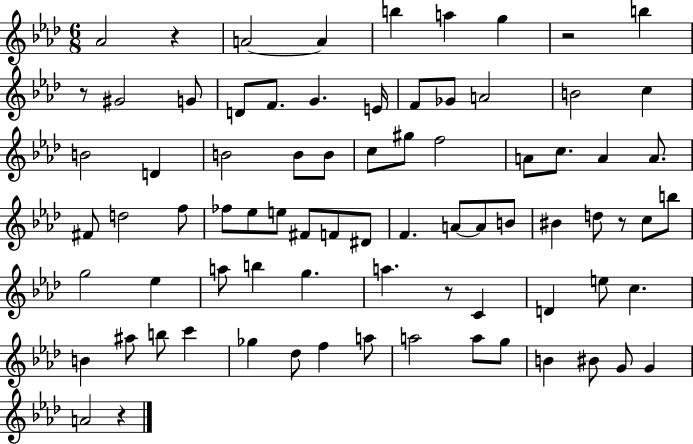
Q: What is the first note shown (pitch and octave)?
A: Ab4